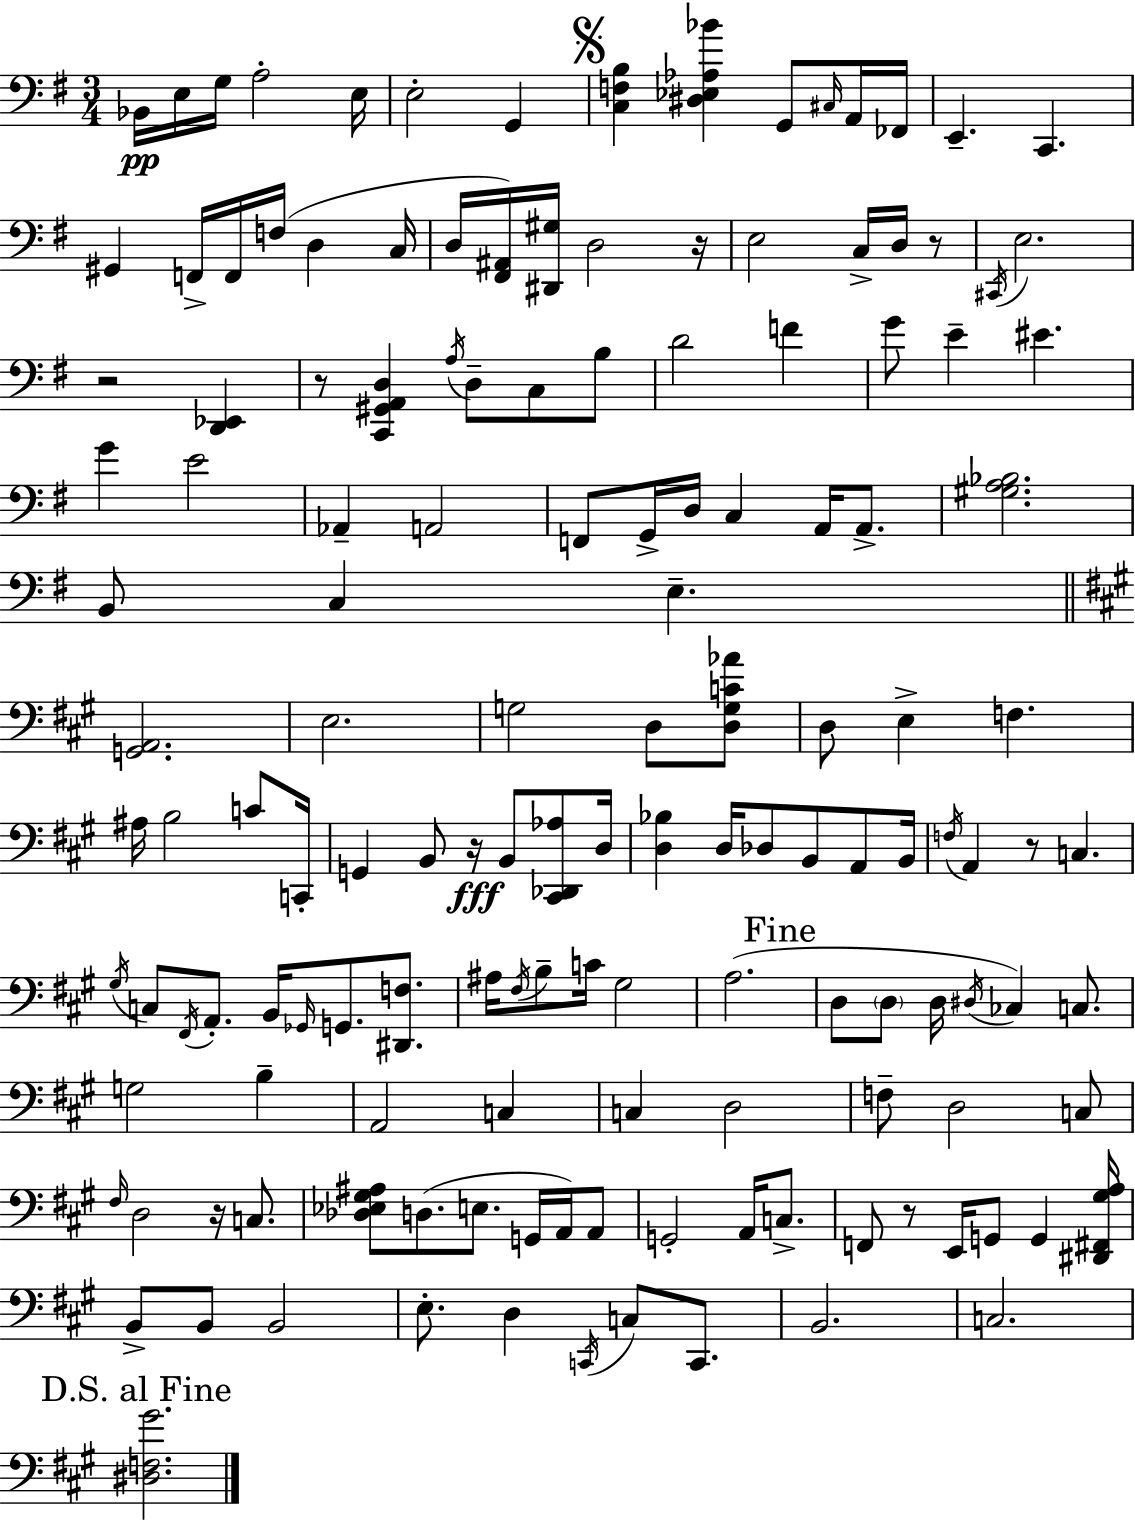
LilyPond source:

{
  \clef bass
  \numericTimeSignature
  \time 3/4
  \key e \minor
  bes,16\pp e16 g16 a2-. e16 | e2-. g,4 | \mark \markup { \musicglyph "scripts.segno" } <c f b>4 <dis ees aes bes'>4 g,8 \grace { cis16 } a,16 fes,16 | e,4.-- c,4. | \break gis,4 f,16-> f,16 f16( d4 c16 | d16 <fis, ais,>16) <dis, gis>16 d2 r16 | e2 c16-> d16 r8 | \acciaccatura { cis,16 } e2. | \break r2 <d, ees,>4 | r8 <c, gis, a, d>4 \acciaccatura { a16 } d8-- c8 b8 | d'2 f'4 | g'8 e'4-- eis'4. | \break g'4 e'2 | aes,4-- a,2 | f,8 g,16-> d16 c4 a,16 a,8.-> | <gis a bes>2. | \break b,8 c4 e4.-- | \bar "||" \break \key a \major <g, a,>2. | e2. | g2 d8 <d g c' aes'>8 | d8 e4-> f4. | \break ais16 b2 c'8 c,16-. | g,4 b,8 r16\fff b,8 <cis, des, aes>8 d16 | <d bes>4 d16 des8 b,8 a,8 b,16 | \acciaccatura { f16 } a,4 r8 c4. | \break \acciaccatura { gis16 } c8 \acciaccatura { fis,16 } a,8.-. b,16 \grace { ges,16 } g,8. <dis, f>8. | ais16 \acciaccatura { fis16 } b8-- c'16 gis2 | a2.( | \once \override Score.RehearsalMark.break-visibility = #begin-of-line-invisible \once \override Score.RehearsalMark.self-alignment-X = #RIGHT \mark "Fine" d8 \parenthesize d8 d16 \acciaccatura { dis16 } ces4) c8. | \break g2 b4-- | a,2 c4 | c4 d2 | f8-- d2 c8 | \break \grace { fis16 } d2 r16 c8. | <des ees gis ais>8 d8.( e8. g,16 a,16) a,8 | g,2-. a,16 c8.-> | f,8 r8 e,16 g,8 g,4 <dis, fis, gis a>16 | \break b,8-> b,8 b,2 | e8.-. d4 \acciaccatura { c,16 } c8 c,8. | b,2. | c2. | \break <dis f gis'>2. | \once \override Score.RehearsalMark.break-visibility = #begin-of-line-invisible \once \override Score.RehearsalMark.self-alignment-X = #RIGHT \mark "D.S. al Fine" \bar "|."
}